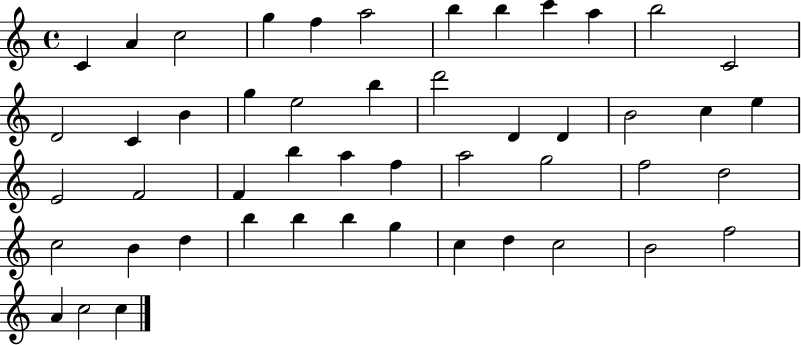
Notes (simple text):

C4/q A4/q C5/h G5/q F5/q A5/h B5/q B5/q C6/q A5/q B5/h C4/h D4/h C4/q B4/q G5/q E5/h B5/q D6/h D4/q D4/q B4/h C5/q E5/q E4/h F4/h F4/q B5/q A5/q F5/q A5/h G5/h F5/h D5/h C5/h B4/q D5/q B5/q B5/q B5/q G5/q C5/q D5/q C5/h B4/h F5/h A4/q C5/h C5/q